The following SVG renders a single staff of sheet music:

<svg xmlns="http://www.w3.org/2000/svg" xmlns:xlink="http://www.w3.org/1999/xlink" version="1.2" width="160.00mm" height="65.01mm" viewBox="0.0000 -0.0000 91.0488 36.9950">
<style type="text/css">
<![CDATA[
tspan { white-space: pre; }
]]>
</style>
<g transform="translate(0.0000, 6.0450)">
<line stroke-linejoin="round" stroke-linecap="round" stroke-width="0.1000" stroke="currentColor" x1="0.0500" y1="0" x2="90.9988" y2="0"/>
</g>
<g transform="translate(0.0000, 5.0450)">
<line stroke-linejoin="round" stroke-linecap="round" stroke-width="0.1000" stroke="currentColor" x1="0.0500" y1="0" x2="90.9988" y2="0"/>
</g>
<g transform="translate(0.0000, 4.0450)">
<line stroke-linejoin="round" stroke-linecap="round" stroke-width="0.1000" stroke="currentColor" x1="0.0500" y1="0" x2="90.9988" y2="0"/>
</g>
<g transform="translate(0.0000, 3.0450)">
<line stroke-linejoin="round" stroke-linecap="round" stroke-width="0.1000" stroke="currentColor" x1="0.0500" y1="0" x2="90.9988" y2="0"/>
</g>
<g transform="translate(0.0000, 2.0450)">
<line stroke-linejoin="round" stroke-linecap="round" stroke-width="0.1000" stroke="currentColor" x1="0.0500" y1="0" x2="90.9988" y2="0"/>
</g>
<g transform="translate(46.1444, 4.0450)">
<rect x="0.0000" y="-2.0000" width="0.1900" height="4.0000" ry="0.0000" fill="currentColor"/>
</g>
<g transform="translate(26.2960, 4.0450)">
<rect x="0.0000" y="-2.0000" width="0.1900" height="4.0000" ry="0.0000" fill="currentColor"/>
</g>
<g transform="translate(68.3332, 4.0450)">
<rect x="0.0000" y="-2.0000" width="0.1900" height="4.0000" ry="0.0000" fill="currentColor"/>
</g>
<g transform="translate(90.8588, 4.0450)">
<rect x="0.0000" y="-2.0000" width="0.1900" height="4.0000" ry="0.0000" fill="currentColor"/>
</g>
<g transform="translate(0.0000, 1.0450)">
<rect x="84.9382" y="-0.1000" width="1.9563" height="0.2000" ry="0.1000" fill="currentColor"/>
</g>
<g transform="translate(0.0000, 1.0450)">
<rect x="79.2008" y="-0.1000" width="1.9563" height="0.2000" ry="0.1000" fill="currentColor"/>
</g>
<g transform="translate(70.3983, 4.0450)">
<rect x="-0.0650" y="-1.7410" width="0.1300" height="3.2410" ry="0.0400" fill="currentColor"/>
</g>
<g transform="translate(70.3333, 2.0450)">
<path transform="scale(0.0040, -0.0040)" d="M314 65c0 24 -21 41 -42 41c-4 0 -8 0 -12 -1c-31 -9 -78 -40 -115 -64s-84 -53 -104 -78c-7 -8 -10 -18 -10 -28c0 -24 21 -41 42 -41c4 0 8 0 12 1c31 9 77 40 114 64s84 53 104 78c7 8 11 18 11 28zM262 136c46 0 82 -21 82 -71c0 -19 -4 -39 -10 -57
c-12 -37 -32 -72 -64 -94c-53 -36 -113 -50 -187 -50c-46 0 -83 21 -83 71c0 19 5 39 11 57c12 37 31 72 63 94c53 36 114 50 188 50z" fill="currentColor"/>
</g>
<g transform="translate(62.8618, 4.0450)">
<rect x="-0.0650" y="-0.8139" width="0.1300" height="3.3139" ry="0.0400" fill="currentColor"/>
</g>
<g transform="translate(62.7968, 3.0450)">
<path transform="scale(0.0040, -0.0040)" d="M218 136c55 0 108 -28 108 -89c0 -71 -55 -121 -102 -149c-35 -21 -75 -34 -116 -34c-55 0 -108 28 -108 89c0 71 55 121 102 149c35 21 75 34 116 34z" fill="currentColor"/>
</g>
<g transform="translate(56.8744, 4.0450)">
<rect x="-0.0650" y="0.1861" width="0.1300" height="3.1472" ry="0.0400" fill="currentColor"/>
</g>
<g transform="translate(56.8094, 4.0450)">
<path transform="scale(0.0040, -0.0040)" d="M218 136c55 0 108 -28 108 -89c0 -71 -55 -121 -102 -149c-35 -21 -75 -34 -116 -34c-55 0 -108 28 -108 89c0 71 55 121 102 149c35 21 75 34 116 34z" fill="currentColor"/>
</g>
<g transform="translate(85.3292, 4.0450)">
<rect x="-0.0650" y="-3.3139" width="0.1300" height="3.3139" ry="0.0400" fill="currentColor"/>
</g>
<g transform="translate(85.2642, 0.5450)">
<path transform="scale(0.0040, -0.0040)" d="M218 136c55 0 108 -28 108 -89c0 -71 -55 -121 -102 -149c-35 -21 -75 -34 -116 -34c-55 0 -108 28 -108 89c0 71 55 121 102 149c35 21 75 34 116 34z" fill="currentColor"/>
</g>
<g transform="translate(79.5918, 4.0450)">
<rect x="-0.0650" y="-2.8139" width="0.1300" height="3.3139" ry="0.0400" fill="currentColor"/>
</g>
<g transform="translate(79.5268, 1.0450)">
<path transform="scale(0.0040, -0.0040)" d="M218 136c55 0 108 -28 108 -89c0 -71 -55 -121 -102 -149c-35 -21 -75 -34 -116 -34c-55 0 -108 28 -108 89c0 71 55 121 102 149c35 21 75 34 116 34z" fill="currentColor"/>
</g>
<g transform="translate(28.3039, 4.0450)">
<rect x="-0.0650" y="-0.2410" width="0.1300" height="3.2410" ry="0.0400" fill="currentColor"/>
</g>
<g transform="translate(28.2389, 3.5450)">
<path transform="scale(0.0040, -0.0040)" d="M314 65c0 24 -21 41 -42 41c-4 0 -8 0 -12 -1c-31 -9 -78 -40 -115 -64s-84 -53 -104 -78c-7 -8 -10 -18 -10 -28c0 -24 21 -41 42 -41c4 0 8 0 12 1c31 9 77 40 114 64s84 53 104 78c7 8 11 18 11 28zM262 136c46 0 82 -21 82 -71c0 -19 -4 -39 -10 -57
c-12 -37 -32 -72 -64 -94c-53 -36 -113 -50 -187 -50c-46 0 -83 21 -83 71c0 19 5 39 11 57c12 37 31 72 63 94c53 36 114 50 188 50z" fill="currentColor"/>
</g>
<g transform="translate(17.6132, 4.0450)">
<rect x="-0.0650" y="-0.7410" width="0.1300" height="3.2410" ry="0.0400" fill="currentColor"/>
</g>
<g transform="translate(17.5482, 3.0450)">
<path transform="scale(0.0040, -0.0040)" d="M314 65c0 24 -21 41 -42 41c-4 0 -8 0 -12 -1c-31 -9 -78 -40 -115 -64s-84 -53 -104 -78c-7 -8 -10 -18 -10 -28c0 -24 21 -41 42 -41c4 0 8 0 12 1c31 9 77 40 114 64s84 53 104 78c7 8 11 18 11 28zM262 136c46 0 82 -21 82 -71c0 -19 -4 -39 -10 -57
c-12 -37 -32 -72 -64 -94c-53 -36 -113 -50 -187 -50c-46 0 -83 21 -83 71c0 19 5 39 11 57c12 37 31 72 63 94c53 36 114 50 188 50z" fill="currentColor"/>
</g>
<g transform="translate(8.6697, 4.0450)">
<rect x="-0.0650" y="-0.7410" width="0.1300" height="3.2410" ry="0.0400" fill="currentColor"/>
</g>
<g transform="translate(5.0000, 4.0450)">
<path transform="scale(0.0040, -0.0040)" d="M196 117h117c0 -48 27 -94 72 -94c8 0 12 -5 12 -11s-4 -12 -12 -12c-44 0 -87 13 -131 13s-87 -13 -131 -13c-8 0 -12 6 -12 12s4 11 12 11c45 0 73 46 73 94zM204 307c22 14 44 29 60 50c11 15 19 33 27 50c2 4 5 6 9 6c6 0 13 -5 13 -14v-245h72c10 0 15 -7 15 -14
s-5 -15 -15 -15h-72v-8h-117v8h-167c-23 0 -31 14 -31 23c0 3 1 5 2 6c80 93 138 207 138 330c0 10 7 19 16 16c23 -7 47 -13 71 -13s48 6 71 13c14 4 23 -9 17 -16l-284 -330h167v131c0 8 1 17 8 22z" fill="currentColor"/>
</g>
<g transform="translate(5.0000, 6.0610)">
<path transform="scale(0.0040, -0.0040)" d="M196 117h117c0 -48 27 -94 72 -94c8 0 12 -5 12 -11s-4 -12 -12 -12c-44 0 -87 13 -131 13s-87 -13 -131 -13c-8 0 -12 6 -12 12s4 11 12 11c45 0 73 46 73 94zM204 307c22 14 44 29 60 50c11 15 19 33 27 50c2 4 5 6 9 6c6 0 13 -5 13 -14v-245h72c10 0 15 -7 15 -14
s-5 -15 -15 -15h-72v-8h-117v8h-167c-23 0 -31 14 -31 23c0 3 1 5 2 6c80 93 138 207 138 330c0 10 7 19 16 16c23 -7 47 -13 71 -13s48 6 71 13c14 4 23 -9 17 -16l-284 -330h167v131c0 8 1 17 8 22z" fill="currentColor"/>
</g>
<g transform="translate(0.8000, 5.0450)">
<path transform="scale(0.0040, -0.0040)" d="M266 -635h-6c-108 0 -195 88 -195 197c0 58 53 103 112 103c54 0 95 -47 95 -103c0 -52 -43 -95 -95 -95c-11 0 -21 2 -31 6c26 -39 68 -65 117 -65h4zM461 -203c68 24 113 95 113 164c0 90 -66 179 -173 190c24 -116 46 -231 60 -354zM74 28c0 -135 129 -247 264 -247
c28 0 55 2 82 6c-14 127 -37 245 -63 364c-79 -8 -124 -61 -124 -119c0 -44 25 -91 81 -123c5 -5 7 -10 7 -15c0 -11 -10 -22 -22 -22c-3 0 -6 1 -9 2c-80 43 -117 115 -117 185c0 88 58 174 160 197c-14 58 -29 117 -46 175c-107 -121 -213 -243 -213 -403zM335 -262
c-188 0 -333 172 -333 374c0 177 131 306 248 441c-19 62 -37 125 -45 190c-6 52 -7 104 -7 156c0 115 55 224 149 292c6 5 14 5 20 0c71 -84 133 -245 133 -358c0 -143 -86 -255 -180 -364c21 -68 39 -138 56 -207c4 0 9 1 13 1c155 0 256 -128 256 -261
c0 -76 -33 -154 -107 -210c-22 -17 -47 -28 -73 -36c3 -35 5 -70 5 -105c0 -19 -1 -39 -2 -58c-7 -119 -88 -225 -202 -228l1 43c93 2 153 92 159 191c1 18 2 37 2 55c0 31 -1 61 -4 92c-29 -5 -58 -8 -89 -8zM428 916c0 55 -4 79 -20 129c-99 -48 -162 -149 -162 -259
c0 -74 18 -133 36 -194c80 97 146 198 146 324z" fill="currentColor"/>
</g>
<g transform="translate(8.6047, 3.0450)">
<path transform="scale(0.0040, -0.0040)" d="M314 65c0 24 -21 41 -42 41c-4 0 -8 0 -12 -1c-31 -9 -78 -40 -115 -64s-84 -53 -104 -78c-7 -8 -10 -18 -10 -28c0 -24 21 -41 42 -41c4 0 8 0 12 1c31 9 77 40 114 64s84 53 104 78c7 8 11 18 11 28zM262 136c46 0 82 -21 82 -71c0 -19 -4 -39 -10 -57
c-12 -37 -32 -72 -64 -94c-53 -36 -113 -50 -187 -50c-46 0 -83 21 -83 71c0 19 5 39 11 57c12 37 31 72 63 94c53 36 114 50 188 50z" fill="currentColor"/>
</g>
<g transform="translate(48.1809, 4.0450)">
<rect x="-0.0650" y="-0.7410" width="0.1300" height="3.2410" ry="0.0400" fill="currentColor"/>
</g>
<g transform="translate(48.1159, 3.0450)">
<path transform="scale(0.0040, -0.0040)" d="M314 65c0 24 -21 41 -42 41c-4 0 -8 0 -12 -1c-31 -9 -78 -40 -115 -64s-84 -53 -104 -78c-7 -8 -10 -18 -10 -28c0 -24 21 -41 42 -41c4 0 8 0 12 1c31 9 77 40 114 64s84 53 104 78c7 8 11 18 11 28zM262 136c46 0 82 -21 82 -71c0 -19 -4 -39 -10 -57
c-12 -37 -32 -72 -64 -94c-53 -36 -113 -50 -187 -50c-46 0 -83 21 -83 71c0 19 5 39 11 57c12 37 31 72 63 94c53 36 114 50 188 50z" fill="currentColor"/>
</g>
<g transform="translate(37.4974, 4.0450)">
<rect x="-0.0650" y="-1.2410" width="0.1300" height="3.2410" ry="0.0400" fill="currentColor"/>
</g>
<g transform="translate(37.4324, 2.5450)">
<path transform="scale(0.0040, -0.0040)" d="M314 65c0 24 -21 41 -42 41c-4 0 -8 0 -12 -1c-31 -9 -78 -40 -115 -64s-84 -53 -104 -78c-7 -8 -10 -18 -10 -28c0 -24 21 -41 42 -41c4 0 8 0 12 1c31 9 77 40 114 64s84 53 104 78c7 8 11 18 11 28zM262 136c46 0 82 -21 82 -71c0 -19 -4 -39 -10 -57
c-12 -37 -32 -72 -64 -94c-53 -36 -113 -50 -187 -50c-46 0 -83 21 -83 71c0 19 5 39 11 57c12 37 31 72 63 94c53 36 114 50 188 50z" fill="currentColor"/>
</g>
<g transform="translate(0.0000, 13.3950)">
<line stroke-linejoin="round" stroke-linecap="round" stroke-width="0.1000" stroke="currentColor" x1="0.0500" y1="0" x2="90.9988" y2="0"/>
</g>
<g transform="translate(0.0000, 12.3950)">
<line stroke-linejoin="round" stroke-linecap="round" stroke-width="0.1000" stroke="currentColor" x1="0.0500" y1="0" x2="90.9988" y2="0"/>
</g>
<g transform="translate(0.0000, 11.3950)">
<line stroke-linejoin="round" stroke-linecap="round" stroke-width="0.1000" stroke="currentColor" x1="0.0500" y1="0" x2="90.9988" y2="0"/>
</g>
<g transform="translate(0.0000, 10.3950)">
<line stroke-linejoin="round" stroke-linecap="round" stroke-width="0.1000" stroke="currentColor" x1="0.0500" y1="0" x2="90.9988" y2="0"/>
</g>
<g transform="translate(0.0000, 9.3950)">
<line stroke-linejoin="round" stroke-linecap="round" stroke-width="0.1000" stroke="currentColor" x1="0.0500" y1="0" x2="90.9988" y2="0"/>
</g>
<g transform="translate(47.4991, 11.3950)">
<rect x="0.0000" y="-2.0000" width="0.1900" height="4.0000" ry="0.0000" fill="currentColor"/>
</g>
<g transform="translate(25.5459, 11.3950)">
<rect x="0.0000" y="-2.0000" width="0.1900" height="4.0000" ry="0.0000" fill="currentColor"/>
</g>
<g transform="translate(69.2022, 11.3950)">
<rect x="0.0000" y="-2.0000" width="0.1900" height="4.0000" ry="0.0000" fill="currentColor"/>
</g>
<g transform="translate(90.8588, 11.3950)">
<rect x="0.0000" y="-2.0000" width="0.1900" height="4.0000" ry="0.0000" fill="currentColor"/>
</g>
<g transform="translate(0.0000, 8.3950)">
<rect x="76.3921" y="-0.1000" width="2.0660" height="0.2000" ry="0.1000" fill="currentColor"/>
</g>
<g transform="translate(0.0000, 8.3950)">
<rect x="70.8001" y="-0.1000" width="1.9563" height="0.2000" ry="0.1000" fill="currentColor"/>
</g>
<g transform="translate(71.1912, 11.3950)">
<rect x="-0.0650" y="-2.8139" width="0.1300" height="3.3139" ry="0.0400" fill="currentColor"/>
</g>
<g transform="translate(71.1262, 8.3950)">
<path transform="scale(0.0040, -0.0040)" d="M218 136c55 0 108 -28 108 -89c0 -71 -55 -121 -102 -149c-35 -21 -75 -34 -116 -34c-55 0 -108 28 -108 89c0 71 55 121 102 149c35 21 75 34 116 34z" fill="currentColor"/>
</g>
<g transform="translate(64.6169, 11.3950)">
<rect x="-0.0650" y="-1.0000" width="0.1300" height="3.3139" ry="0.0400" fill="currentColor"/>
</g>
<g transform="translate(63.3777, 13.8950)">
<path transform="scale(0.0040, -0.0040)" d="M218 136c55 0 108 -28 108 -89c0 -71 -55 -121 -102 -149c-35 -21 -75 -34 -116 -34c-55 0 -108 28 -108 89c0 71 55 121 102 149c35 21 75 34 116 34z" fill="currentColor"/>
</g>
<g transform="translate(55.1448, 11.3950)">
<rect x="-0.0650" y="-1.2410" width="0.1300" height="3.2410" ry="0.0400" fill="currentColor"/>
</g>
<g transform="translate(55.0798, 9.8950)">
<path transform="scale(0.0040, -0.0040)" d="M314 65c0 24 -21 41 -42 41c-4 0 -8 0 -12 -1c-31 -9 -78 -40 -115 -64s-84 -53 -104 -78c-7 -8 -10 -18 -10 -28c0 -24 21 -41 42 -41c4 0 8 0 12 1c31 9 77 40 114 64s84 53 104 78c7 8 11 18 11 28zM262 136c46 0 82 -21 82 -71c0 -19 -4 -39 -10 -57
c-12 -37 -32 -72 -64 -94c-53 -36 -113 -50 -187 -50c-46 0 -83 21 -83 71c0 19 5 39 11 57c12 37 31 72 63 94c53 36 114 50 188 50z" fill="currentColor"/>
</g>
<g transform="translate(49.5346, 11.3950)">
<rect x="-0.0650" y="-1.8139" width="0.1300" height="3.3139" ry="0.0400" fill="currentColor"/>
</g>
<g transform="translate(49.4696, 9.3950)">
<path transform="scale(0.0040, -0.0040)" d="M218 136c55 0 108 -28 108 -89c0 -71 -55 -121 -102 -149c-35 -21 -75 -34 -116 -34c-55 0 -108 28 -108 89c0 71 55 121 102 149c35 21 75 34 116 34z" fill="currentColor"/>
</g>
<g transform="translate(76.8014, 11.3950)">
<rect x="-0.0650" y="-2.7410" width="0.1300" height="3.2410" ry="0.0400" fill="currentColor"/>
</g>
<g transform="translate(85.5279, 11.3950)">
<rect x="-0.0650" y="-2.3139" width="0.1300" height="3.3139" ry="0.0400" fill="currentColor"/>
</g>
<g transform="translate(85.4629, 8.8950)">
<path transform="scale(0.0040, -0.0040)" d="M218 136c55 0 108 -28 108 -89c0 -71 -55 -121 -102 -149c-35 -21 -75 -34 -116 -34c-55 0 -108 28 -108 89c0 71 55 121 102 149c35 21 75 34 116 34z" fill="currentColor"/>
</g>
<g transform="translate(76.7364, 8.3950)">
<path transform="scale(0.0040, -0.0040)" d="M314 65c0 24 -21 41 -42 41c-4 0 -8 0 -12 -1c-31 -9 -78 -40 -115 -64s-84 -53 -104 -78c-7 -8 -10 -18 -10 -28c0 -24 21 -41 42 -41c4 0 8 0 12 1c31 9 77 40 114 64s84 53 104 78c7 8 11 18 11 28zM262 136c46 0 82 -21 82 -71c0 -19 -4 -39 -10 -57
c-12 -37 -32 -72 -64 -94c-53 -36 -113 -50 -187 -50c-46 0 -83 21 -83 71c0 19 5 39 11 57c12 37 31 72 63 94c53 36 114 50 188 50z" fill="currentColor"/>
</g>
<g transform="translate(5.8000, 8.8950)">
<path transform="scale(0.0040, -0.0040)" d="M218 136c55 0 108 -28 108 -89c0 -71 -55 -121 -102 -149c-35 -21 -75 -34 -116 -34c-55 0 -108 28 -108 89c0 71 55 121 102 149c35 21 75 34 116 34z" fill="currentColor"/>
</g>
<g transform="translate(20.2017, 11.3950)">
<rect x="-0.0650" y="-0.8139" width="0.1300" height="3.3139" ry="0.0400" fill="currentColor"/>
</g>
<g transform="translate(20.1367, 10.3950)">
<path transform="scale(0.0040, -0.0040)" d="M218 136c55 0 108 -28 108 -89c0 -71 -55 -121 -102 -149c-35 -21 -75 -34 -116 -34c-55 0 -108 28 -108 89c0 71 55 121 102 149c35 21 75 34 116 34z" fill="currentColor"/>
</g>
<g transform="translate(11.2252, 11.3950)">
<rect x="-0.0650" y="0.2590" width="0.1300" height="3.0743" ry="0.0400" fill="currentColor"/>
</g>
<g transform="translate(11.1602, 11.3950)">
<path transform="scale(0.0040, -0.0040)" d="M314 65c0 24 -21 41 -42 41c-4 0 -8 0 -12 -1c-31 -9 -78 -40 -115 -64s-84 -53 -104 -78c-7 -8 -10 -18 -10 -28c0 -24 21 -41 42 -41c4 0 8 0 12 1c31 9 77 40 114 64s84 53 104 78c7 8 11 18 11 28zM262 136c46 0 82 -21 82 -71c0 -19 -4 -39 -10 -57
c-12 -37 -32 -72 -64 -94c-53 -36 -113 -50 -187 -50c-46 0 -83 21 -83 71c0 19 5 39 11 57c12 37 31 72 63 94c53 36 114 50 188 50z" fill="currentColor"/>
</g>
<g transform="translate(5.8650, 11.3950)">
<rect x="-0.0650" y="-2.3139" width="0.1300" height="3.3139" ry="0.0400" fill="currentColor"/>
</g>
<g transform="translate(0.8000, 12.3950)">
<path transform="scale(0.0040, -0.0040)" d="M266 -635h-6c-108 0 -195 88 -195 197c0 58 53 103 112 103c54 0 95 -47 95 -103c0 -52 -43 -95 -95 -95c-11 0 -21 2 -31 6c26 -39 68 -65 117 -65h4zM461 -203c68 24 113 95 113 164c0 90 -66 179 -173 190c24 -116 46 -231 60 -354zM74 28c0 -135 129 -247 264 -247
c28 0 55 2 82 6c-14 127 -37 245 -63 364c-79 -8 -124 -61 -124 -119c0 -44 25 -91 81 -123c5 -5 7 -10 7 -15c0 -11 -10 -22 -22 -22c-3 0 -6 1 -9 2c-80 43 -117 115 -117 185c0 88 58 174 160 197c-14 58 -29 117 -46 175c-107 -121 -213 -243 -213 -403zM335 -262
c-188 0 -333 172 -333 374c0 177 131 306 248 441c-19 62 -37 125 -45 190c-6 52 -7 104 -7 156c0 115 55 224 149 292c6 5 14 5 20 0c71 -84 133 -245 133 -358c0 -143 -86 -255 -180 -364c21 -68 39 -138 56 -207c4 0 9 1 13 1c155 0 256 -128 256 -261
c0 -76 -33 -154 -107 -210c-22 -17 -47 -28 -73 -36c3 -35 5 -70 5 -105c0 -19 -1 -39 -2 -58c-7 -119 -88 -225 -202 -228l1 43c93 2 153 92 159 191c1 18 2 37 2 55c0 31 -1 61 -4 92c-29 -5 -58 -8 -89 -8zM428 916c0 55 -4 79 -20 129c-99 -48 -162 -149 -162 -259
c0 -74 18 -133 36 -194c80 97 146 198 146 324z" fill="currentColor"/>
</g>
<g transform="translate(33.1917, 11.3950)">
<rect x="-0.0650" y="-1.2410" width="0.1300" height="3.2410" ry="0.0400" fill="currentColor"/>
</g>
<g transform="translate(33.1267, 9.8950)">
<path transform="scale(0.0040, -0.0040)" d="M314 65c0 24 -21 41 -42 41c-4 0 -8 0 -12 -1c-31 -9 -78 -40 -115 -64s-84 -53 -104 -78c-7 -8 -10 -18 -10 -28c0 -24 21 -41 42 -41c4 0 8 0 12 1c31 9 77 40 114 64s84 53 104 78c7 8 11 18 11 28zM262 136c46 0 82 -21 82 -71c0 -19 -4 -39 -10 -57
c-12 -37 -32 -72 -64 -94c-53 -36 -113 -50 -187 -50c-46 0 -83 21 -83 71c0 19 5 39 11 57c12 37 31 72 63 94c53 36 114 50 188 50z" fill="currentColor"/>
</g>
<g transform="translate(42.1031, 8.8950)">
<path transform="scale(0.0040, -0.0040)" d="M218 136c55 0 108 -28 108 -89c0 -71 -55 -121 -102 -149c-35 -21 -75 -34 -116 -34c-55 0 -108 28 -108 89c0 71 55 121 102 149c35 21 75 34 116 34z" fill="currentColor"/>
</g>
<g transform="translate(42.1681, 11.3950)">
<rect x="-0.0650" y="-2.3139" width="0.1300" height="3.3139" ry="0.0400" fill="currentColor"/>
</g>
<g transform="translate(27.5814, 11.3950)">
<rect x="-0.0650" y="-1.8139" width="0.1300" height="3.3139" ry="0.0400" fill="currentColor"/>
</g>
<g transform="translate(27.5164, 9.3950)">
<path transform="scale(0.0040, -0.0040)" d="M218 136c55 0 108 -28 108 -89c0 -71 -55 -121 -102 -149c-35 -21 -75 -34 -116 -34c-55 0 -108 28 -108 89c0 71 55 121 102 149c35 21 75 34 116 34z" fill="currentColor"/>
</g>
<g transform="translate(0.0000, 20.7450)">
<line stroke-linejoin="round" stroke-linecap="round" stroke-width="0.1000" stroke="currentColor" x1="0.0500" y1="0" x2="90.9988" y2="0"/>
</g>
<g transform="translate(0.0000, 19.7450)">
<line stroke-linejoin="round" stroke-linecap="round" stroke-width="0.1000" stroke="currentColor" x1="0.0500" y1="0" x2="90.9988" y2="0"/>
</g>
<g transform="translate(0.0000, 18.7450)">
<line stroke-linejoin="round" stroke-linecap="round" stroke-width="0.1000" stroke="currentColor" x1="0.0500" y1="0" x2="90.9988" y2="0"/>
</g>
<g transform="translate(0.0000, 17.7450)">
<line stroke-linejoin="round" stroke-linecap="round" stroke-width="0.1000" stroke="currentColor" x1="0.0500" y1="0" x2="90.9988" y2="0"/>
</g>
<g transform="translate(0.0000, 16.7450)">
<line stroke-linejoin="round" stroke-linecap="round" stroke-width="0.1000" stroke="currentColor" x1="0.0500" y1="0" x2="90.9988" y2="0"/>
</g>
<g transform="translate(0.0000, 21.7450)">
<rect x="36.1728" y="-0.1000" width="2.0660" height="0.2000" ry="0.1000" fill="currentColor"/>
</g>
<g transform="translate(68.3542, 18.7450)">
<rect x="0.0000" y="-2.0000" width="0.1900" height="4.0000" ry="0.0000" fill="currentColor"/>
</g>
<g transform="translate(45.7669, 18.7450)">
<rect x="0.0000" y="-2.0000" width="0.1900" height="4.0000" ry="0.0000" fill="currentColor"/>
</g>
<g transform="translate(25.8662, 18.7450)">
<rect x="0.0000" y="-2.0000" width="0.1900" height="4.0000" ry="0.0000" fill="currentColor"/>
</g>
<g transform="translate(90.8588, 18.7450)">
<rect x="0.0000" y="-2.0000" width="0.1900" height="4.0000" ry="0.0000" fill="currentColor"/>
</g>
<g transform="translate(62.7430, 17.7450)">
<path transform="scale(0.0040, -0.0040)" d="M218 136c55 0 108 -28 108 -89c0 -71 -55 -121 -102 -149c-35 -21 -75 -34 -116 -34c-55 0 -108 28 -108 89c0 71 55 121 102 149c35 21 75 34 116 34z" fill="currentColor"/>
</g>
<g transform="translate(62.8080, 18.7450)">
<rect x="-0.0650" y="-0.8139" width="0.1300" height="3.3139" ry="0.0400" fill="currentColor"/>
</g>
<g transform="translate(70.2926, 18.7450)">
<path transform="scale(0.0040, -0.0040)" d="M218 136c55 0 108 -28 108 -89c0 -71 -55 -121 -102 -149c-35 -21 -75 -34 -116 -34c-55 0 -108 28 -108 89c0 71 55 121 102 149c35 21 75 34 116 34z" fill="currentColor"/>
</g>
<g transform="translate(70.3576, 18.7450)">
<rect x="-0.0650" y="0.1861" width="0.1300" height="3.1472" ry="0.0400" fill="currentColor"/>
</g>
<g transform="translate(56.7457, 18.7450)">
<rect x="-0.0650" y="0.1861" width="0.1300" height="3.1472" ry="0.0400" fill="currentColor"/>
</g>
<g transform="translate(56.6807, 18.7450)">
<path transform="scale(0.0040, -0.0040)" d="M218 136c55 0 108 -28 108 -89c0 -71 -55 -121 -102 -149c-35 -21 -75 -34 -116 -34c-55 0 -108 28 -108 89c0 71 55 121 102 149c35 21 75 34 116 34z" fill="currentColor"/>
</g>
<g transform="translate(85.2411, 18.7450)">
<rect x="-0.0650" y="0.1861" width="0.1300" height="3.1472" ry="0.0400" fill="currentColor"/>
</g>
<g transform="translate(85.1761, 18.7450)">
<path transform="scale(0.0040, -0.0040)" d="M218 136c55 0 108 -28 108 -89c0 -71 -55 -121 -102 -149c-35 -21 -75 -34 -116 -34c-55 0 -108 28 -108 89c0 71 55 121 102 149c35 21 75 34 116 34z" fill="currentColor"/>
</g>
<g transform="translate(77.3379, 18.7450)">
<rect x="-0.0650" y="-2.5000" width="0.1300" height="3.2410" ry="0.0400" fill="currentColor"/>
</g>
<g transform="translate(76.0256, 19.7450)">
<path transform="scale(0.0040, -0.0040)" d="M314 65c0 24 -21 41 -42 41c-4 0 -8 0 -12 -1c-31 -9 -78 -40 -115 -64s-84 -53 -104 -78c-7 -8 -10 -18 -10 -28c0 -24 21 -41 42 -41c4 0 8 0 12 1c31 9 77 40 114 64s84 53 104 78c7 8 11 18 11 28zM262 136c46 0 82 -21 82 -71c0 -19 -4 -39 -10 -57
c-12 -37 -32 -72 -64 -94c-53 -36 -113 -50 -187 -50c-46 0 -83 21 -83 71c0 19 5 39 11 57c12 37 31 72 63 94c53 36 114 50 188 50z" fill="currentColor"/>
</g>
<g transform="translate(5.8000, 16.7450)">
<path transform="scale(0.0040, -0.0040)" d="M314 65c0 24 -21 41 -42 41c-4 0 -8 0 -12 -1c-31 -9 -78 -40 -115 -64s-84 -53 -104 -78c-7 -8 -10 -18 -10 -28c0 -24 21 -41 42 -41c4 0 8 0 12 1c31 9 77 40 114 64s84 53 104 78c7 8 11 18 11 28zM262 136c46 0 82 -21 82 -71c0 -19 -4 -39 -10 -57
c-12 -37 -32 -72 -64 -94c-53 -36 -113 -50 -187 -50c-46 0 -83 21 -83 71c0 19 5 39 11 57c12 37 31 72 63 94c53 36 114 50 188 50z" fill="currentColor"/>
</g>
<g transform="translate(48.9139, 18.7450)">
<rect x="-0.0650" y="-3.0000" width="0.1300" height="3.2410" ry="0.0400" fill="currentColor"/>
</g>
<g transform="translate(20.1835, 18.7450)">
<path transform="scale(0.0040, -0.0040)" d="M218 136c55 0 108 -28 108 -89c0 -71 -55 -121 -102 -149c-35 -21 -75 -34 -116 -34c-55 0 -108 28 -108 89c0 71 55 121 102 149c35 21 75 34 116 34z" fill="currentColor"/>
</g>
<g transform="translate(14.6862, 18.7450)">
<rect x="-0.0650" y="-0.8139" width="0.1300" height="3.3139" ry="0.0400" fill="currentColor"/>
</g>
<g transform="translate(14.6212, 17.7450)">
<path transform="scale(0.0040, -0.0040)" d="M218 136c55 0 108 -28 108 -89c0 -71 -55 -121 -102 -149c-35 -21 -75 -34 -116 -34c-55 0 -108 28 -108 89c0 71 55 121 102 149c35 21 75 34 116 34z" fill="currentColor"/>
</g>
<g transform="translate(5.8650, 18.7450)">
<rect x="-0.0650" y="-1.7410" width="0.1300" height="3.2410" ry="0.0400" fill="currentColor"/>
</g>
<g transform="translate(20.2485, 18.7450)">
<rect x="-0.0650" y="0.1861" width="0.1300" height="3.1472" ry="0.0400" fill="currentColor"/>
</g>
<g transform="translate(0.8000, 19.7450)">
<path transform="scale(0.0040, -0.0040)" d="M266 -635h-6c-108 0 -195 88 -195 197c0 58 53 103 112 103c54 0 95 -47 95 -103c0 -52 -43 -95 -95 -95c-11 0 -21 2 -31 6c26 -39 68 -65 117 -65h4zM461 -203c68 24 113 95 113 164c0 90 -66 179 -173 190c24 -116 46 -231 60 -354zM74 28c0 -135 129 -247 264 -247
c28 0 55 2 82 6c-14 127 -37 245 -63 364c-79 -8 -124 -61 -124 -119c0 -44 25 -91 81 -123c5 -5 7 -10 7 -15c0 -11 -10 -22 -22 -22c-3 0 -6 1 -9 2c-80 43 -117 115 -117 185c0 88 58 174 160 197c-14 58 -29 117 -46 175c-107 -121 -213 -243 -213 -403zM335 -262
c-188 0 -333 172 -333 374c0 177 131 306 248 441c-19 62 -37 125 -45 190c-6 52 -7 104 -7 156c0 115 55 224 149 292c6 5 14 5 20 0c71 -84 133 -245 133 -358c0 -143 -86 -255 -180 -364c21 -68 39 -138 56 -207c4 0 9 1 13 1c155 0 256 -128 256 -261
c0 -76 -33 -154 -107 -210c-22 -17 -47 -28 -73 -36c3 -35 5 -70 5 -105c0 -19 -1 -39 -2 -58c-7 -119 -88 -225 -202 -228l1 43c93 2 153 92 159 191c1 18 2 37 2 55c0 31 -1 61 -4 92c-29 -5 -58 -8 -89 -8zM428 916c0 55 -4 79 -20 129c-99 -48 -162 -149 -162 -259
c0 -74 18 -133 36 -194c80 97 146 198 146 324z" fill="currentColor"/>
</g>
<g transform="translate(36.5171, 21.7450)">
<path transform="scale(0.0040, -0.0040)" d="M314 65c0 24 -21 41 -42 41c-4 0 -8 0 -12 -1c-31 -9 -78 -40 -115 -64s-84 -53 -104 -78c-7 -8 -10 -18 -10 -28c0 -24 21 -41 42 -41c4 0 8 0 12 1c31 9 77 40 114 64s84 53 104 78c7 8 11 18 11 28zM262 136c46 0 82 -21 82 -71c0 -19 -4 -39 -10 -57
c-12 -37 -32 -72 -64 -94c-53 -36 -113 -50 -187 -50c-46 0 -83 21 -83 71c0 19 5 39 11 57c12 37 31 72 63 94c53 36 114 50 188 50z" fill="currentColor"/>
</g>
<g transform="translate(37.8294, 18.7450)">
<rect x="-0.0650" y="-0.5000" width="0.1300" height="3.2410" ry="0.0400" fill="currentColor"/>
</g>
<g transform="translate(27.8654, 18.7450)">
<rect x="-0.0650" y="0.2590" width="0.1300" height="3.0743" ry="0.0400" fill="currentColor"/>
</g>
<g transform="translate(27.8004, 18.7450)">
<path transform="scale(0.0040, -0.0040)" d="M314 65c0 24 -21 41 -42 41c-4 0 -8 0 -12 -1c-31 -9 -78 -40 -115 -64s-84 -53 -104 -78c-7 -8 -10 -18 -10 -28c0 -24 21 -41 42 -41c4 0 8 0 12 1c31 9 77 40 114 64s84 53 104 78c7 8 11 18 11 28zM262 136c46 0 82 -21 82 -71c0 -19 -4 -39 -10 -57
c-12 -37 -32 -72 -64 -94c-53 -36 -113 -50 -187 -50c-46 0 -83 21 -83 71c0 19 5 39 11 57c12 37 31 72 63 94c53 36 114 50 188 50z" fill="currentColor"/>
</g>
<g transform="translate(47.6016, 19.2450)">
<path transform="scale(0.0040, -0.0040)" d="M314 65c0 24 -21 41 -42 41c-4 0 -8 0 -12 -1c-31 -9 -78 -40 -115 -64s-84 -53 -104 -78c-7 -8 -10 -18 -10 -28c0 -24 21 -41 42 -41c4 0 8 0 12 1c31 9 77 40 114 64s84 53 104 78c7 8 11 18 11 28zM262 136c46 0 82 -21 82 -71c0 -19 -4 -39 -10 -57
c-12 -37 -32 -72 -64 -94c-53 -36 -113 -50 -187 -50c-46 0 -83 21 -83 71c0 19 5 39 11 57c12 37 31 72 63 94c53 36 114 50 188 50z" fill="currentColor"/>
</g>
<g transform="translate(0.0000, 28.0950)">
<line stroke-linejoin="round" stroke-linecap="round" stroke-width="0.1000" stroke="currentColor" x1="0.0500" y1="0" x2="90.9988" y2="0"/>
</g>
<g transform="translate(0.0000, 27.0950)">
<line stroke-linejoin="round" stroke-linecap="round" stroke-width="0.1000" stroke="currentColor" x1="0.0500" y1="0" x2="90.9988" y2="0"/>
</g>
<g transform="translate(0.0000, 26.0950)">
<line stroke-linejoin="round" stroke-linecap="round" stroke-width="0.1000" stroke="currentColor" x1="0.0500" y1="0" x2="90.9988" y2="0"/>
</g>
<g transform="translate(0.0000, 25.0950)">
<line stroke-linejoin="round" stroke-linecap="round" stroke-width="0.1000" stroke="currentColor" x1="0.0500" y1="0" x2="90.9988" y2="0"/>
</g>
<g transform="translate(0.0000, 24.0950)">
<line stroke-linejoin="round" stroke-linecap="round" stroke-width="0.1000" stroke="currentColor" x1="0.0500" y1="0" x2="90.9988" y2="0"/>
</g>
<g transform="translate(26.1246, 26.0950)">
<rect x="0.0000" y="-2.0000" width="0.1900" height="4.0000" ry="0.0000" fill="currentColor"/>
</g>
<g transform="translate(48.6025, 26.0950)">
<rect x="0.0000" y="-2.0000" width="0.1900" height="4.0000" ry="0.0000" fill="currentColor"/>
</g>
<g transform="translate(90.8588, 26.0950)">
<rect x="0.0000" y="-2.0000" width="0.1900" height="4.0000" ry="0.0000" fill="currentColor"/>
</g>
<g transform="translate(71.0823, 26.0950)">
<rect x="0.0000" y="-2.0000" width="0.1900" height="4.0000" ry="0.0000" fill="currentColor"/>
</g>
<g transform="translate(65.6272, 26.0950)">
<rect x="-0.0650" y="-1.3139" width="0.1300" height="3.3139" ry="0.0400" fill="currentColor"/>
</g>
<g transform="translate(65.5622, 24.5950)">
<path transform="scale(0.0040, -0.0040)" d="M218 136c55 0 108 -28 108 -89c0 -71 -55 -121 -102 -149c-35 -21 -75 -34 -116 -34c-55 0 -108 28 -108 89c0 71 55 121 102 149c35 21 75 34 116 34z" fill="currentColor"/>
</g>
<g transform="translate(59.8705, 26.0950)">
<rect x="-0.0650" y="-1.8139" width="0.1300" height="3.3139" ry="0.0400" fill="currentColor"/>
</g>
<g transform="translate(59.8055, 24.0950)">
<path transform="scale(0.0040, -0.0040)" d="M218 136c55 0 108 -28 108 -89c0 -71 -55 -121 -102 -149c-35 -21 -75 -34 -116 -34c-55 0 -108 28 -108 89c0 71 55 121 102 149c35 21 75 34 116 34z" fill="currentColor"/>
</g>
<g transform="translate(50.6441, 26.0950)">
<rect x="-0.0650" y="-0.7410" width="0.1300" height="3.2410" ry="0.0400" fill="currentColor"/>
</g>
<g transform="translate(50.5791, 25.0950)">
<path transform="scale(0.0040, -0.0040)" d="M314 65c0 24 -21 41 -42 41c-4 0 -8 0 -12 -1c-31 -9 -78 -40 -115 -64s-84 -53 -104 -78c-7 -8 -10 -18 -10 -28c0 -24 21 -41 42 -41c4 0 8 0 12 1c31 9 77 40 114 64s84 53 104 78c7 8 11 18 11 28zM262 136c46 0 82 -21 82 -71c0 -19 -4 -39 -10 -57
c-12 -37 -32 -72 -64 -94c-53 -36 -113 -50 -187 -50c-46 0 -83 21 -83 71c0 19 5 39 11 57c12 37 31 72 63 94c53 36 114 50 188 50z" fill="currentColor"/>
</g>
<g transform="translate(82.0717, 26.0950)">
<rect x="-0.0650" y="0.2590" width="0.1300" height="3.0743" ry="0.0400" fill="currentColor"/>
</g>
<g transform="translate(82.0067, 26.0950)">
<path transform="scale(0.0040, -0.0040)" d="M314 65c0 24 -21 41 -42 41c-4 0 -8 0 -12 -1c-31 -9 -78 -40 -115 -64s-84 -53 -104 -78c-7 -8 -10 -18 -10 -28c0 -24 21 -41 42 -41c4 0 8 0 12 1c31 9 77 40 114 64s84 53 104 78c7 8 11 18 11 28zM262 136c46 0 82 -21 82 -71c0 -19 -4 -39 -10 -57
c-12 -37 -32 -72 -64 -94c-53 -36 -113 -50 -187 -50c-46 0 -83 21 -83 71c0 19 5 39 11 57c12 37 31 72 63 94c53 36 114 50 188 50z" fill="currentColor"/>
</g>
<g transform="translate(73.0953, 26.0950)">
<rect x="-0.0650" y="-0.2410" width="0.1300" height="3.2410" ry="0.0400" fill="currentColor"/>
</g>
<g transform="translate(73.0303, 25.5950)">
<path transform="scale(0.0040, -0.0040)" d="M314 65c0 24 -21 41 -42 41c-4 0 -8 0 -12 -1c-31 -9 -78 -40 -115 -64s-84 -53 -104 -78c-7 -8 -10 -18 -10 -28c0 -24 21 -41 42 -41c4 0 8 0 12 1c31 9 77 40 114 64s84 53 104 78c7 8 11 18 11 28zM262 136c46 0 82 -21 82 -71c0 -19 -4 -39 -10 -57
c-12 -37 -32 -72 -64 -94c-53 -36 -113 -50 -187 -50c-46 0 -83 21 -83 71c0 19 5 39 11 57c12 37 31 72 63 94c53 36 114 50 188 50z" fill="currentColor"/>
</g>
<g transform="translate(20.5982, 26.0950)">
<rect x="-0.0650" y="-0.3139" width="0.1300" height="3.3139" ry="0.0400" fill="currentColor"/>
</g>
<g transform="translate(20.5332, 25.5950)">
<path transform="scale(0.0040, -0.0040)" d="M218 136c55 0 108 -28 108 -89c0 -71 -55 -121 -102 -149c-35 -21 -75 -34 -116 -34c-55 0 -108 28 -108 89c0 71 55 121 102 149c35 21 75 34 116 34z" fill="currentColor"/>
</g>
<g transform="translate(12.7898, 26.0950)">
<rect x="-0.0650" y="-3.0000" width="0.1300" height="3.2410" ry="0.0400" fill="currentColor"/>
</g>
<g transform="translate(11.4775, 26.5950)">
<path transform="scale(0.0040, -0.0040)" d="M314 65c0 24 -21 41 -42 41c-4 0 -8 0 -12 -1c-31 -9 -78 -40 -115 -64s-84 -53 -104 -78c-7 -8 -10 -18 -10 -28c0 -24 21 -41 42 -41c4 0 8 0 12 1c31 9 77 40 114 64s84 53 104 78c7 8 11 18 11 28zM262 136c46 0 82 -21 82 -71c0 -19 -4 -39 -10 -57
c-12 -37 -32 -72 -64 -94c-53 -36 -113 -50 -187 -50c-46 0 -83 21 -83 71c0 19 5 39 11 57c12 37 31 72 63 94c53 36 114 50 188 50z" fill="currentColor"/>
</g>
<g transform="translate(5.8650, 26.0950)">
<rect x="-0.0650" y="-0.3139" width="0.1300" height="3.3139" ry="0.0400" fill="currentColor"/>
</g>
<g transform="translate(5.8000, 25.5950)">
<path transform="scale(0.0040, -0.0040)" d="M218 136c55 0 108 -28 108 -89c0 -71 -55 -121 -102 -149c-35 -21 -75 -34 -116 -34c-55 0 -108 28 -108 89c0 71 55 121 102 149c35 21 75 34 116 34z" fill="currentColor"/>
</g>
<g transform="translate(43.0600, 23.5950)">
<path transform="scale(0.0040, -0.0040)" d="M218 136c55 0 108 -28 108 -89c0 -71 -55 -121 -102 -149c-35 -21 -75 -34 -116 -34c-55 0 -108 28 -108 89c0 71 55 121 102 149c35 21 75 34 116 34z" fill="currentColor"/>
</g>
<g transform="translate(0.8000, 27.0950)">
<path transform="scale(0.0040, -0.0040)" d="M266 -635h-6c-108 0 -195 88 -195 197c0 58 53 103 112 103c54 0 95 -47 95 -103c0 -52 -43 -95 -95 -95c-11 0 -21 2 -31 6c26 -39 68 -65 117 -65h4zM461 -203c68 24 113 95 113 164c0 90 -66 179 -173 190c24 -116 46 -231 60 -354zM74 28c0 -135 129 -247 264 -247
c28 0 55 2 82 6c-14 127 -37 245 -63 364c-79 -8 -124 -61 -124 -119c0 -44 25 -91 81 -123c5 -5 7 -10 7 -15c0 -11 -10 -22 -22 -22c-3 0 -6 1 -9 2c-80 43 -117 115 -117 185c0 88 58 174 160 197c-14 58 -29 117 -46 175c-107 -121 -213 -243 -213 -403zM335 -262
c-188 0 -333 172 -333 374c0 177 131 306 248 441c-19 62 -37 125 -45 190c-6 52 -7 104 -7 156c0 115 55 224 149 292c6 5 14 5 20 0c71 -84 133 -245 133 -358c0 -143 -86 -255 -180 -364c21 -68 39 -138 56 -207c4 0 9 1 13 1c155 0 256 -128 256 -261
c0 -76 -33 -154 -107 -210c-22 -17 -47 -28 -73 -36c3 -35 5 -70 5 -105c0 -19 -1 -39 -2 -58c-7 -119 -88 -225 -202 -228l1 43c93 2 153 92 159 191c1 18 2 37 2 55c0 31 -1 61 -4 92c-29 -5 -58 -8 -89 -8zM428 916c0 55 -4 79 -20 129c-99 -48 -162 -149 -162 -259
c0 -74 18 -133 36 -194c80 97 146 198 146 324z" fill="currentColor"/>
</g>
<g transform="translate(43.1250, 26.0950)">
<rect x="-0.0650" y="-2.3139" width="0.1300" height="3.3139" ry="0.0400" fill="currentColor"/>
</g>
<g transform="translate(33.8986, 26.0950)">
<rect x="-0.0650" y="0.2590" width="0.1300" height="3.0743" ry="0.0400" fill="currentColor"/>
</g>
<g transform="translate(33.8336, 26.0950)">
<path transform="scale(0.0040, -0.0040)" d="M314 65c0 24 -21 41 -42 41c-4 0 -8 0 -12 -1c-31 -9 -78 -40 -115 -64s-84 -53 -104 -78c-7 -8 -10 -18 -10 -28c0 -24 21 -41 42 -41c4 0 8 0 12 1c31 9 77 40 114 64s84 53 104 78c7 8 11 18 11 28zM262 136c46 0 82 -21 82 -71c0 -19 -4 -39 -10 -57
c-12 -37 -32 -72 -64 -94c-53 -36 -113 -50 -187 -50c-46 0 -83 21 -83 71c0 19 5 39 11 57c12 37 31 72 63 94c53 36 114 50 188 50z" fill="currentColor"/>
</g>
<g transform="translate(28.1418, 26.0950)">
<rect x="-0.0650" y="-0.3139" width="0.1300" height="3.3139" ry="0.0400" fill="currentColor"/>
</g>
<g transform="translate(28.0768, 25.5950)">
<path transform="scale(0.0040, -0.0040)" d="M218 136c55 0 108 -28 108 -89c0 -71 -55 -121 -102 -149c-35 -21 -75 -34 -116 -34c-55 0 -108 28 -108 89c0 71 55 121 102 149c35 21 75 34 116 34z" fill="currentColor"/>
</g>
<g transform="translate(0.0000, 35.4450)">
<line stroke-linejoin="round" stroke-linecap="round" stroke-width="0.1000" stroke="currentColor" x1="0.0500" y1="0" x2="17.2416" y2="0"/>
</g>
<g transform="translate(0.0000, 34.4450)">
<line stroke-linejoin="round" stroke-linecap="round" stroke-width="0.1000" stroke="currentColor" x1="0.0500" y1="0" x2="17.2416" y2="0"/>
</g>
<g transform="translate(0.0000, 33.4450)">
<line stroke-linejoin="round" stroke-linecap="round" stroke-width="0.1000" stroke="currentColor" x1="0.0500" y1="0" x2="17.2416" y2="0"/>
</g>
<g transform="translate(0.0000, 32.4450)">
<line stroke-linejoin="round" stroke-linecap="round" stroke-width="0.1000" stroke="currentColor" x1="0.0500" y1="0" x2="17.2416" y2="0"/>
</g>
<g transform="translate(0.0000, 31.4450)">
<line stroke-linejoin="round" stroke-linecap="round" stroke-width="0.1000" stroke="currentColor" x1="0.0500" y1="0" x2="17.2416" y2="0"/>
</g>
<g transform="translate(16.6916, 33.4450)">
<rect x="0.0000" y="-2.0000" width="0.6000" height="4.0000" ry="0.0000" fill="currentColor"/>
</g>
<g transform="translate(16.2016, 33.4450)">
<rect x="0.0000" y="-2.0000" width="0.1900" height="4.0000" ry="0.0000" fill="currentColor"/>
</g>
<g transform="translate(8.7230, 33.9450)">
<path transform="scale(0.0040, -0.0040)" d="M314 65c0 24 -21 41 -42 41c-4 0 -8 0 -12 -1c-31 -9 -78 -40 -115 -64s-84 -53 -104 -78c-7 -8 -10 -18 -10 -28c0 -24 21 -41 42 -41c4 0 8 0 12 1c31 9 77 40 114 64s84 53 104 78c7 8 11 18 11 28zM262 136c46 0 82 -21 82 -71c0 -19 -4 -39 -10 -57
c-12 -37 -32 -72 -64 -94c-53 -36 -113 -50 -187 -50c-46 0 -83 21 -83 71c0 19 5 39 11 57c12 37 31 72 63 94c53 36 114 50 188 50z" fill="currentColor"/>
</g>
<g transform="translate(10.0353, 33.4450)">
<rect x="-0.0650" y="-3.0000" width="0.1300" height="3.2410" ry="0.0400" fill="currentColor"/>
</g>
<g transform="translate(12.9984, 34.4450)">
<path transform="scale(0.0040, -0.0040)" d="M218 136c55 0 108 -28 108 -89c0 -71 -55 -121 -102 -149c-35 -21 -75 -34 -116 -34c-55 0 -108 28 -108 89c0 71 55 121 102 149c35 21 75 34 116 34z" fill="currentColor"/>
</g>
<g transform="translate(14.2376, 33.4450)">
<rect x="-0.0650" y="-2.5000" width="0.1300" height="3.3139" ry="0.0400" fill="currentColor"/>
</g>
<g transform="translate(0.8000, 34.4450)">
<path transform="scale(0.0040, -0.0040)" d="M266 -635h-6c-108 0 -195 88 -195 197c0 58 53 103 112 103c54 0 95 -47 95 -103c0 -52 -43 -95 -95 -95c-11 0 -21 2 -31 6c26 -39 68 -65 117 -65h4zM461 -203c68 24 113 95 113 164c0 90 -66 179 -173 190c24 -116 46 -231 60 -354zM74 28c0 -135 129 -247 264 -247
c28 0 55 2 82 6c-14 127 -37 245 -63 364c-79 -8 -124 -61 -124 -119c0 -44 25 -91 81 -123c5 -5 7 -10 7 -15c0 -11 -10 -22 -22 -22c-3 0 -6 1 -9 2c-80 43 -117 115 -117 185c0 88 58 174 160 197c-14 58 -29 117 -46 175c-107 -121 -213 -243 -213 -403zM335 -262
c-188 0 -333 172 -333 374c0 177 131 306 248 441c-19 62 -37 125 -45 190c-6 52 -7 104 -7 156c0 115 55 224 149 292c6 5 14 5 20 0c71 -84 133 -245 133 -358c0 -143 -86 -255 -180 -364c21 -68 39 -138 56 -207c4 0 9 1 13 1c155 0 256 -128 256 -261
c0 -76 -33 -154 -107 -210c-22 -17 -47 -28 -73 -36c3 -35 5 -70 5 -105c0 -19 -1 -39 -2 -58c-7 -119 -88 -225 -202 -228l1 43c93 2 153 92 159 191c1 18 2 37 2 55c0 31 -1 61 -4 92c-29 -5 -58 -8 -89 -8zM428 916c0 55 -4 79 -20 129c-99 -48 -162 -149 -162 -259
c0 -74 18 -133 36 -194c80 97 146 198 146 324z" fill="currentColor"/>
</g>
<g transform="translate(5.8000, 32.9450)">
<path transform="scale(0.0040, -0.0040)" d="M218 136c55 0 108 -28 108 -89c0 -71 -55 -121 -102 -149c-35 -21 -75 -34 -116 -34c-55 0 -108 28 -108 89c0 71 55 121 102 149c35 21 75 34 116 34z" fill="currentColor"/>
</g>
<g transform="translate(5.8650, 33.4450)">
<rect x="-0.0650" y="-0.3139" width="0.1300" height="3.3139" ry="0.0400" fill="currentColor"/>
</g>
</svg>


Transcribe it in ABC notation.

X:1
T:
M:4/4
L:1/8
K:C
d4 d4 | c4 e4 | d4 B2 d2 | f4 a2 b2 |
g2 B4 d2 | f2 e4 g2 | f2 e4 D2 | a2 a4 g2 |
f4 d2 B2 | B4 C4 | A4 B2 d2 | B2 G4 B2 |
c2 A4 c2 | c2 B4 g2 | d4 f2 e2 | c4 B4 |
c2 A4 G2 |]